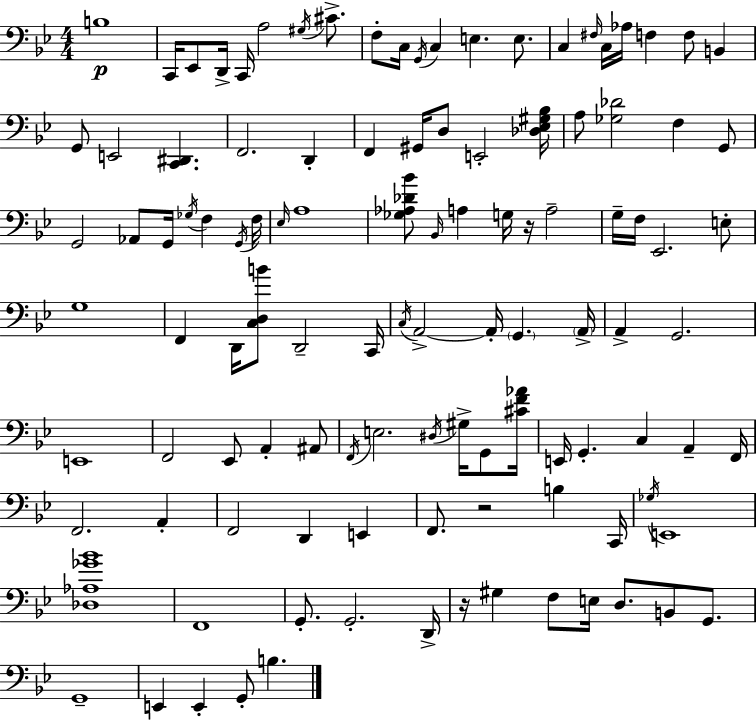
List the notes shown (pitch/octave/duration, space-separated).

B3/w C2/s Eb2/e D2/s C2/s A3/h {G#3/s} C#4/e. F3/e C3/s {G2/s} C3/q E3/q. E3/e. C3/q {F#3/s} C3/s Ab3/s F3/q F3/e B2/q G2/e E2/h [C2,D#2]/q. F2/h. D2/q F2/q G#2/s D3/e E2/h [Db3,Eb3,G#3,Bb3]/s A3/e [Gb3,Db4]/h F3/q G2/e G2/h Ab2/e G2/s {Gb3/s} F3/q {G2/s} F3/s {Eb3/s} A3/w [Gb3,Ab3,Db4,Bb4]/e {Bb2/s} A3/q G3/s R/s A3/h G3/s F3/s Eb2/h. E3/e G3/w F2/q D2/s [C3,D3,B4]/e D2/h C2/s {C3/s} A2/h A2/s G2/q. A2/s A2/q G2/h. E2/w F2/h Eb2/e A2/q A#2/e {F2/s} E3/h. {D#3/s} G#3/s G2/e [C#4,F4,Ab4]/s E2/s G2/q. C3/q A2/q F2/s F2/h. A2/q F2/h D2/q E2/q F2/e. R/h B3/q C2/s {Gb3/s} E2/w [Db3,Ab3,Gb4,Bb4]/w F2/w G2/e. G2/h. D2/s R/s G#3/q F3/e E3/s D3/e. B2/e G2/e. G2/w E2/q E2/q G2/e B3/q.